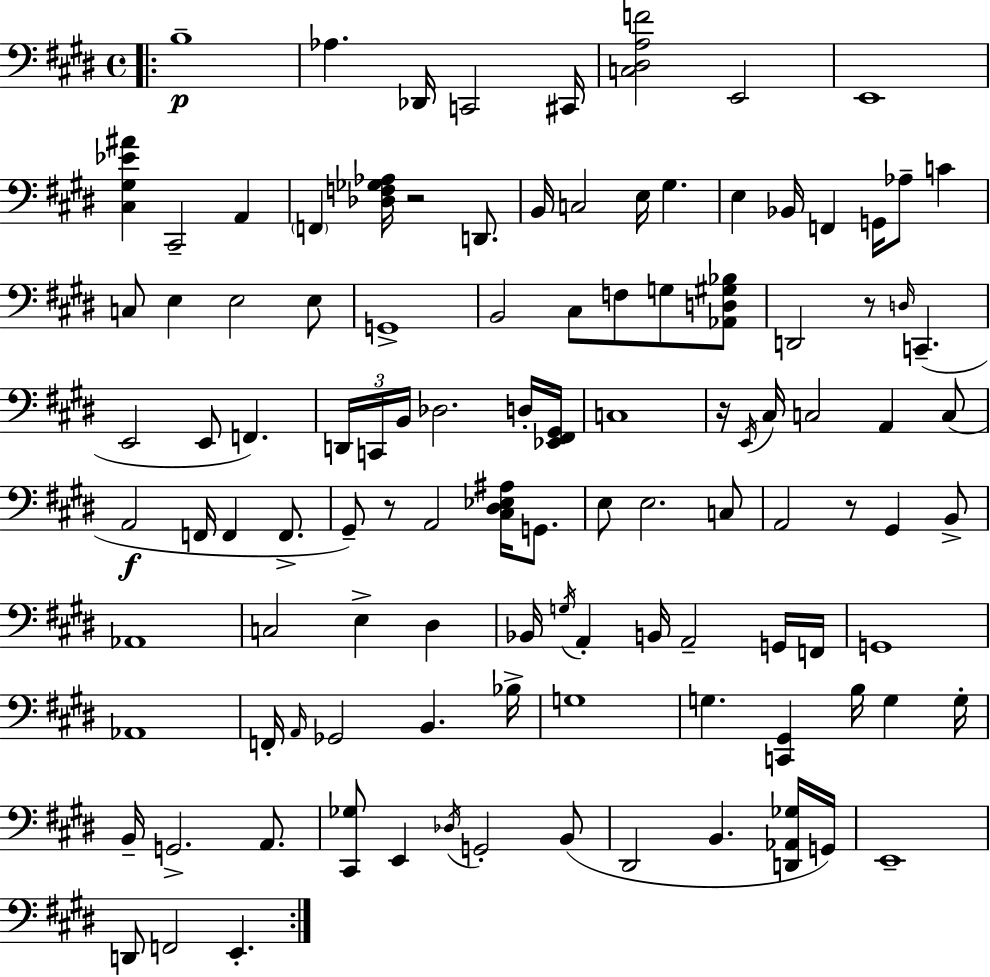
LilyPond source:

{
  \clef bass
  \time 4/4
  \defaultTimeSignature
  \key e \major
  \repeat volta 2 { \bar ".|:" b1--\p | aes4. des,16 c,2 cis,16 | <c dis a f'>2 e,2 | e,1 | \break <cis gis ees' ais'>4 cis,2-- a,4 | \parenthesize f,4 <des f ges aes>16 r2 d,8. | b,16 c2 e16 gis4. | e4 bes,16 f,4 g,16 aes8-- c'4 | \break c8 e4 e2 e8 | g,1-> | b,2 cis8 f8 g8 <aes, d gis bes>8 | d,2 r8 \grace { d16 }( c,4.-- | \break e,2 e,8 f,4.) | \tuplet 3/2 { d,16 c,16 b,16 } des2. d16-. <ees, fis, gis,>16 | c1 | r16 \acciaccatura { e,16 } cis16 c2 a,4 c8( | \break a,2\f f,16 f,4 f,8.-> | gis,8--) r8 a,2 <cis dis ees ais>16 g,8. | e8 e2. c8 | a,2 r8 gis,4 b,8-> | \break aes,1 | c2 e4-> dis4 | bes,16 \acciaccatura { g16 } a,4-. b,16 a,2-- g,16 f,16 | g,1 | \break aes,1 | f,16-. \grace { a,16 } ges,2 b,4. bes16-> | g1 | g4. <c, gis,>4 b16 g4 g16-. | \break b,16-- g,2.-> a,8. | <cis, ges>8 e,4 \acciaccatura { des16 } g,2-. b,8( | dis,2 b,4. <d, aes, ges>16 g,16) | e,1-- | \break d,8 f,2 e,4.-. | }
}